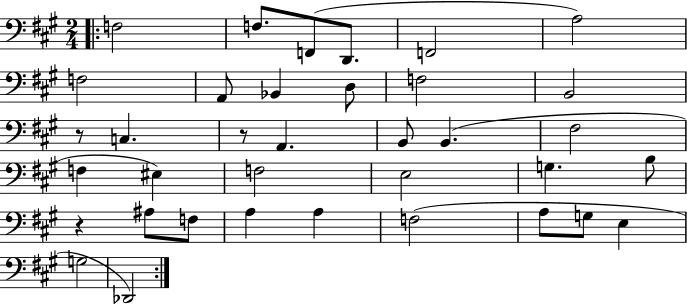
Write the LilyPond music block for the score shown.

{
  \clef bass
  \numericTimeSignature
  \time 2/4
  \key a \major
  \repeat volta 2 { \bar ".|:" f2 | f8. f,8( d,8. | f,2 | a2) | \break f2 | a,8 bes,4 d8 | f2 | b,2 | \break r8 c4. | r8 a,4. | b,8 b,4.( | fis2 | \break f4 eis4) | f2 | e2 | g4. b8 | \break r4 ais8 f8 | a4 a4 | f2( | a8 g8 e4 | \break g2 | des,2) | }
}